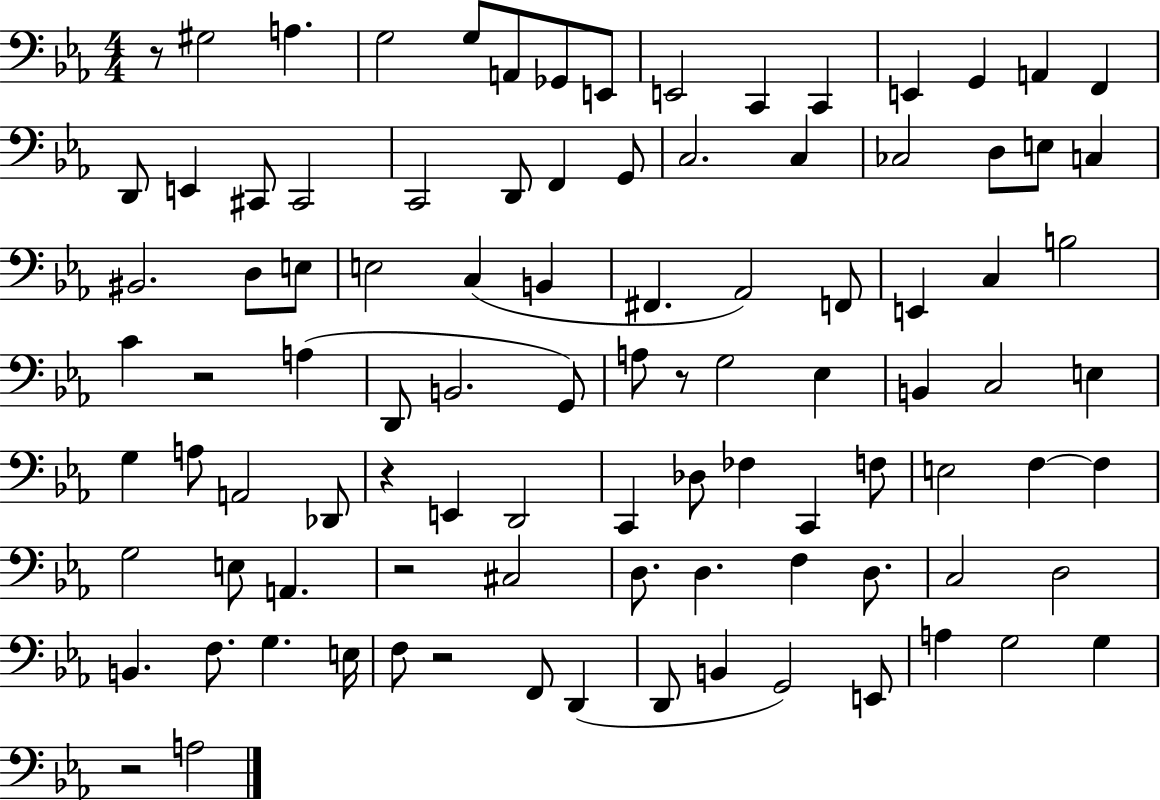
X:1
T:
M:4/4
L:1/8
K:Eb clef=bass
z ^G,4 =A,3 | G,4 G, =A,, _G,, =E,, | =E,,4 C,,2 C,,2 | =E,,2 G,,2 =A,,2 F,,2 |
D,, =E,,2 ^C,, ^C,,4 | C,,4 D,, F,,2 G,, | C,6 C,2 | _C,4 D, =E, =C,2 |
^B,,6 D, =E, | =E,4 (C,2 =B,,2 | ^F,,3 A,,4) =F,, | =E,,2 C,2 =B,4 |
C2 z4 (=A,2 | D,, =B,,6 G,,) | =A, z G,4 E,2 | =B,,2 C,4 =E,2 |
G,2 =A, =A,,4 _D,, | z2 =E,,2 D,,4 | C,,2 _D, _F,2 C,,2 =F, | =E,4 F,2- F,2 |
G,4 =E, =A,,3 | z4 ^C,4 | D,3/2 D,3 F,2 D,3/2 | C,4 D,4 |
=B,,3 F,3/2 G,3 =E,/2 | F, z4 F,, (D,,2 | D,, =B,,2 G,,4) =E,, | =A,2 G,4 G,2 |
z4 =A,4 |]